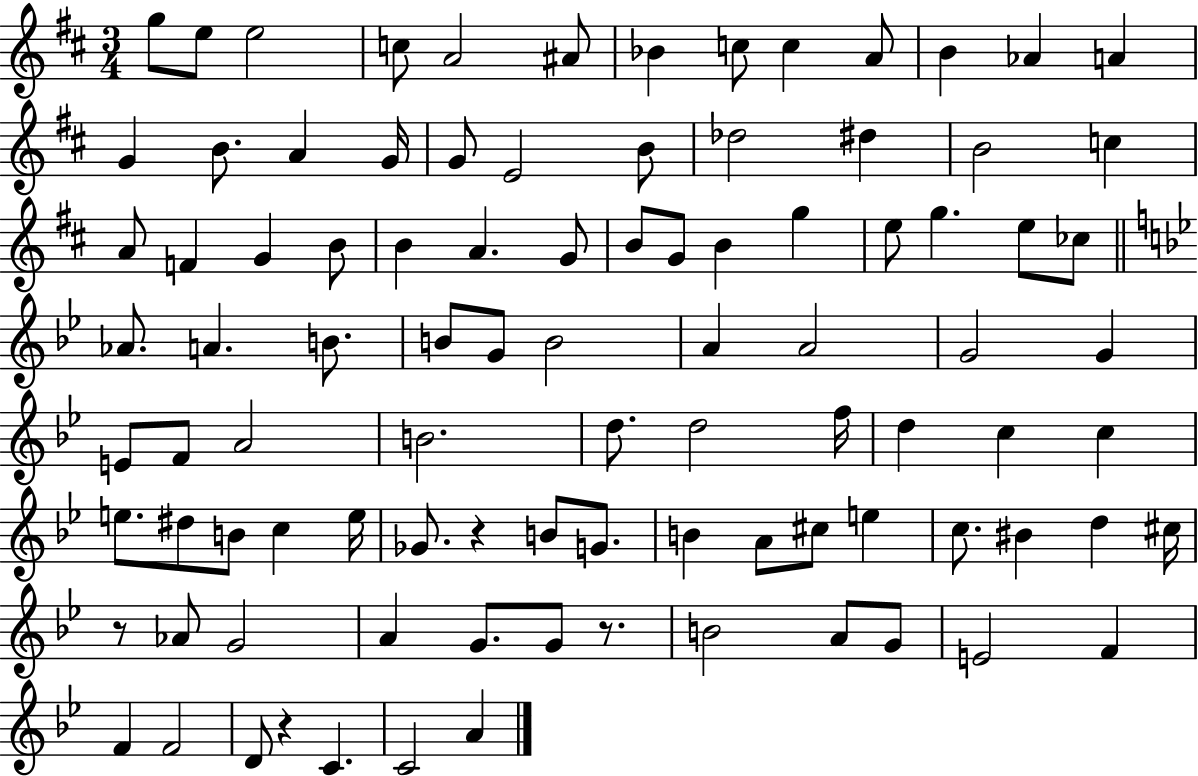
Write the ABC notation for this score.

X:1
T:
M:3/4
L:1/8
K:D
g e e4 | =c A4 ^A | _B2 =c =c2 A | B2 _A2 =A2 |
G2 B3/2 A2 G/2 | G E4 B | _d4 ^d2 | B4 =c2 |
A =F2 G2 B | B2 A3 G | B G B2 g2 | e g3 e _c ||
K:Bb
_A3/2 =A3 =B3/2 | =B G =B4 | A2 A4 | G4 G2 |
=E F A4 | =B6 | d3/2 d4 f/2 | d2 c2 c2 |
=e3/2 ^d =B c2 =e/2 | _G3/2 z2 =B =G3/2 | =B2 A ^c =e2 | c3/2 ^B2 d2 ^c/2 |
z _A G4 | A2 G3/2 G z3/2 | =B4 A G | =E4 F2 |
F2 F4 | D z2 C3 | C4 A2 |]